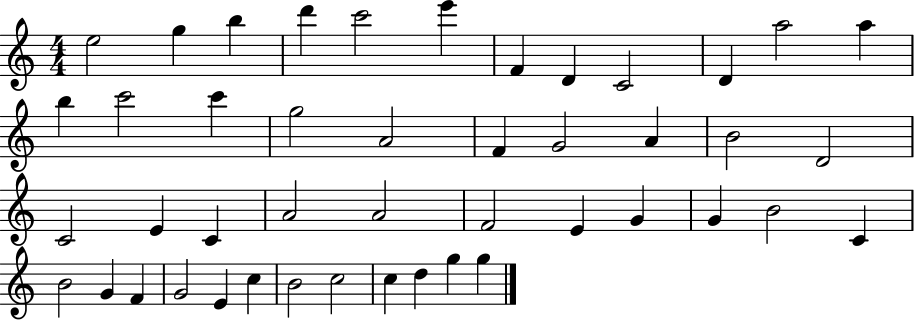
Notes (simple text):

E5/h G5/q B5/q D6/q C6/h E6/q F4/q D4/q C4/h D4/q A5/h A5/q B5/q C6/h C6/q G5/h A4/h F4/q G4/h A4/q B4/h D4/h C4/h E4/q C4/q A4/h A4/h F4/h E4/q G4/q G4/q B4/h C4/q B4/h G4/q F4/q G4/h E4/q C5/q B4/h C5/h C5/q D5/q G5/q G5/q